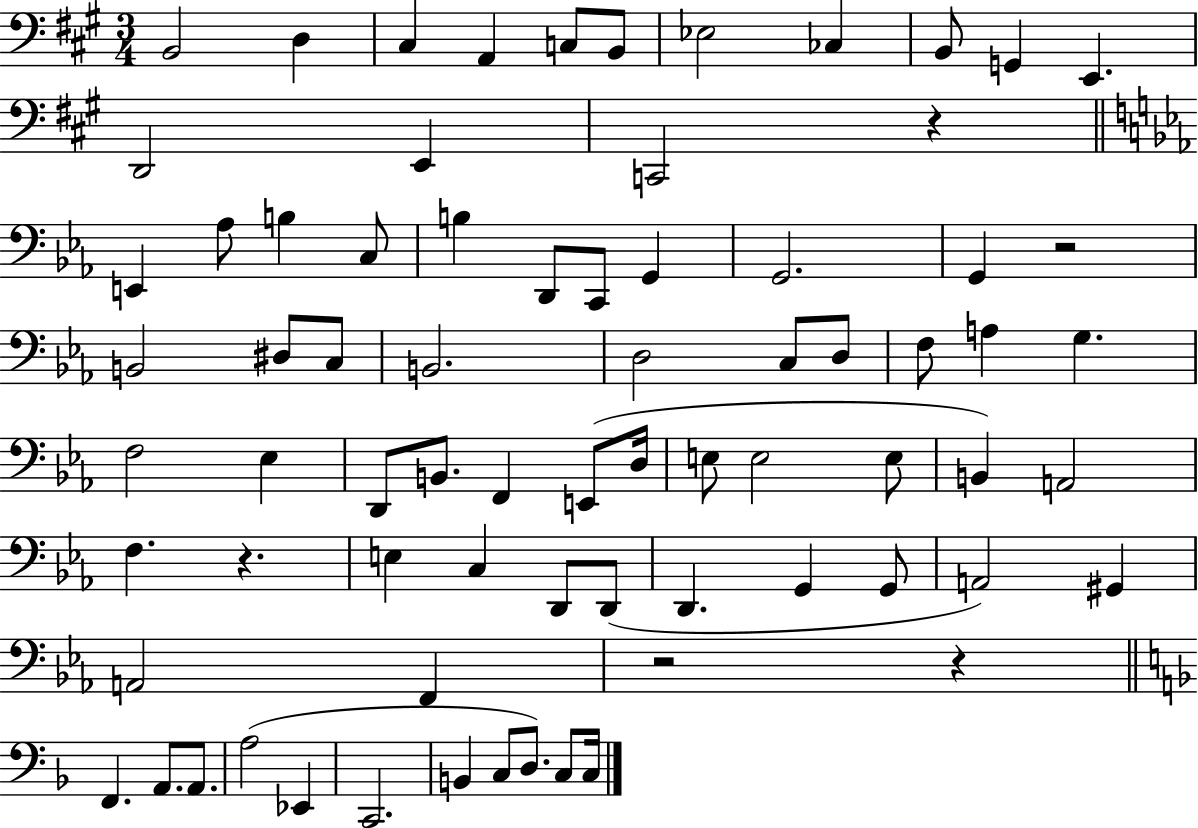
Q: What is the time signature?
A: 3/4